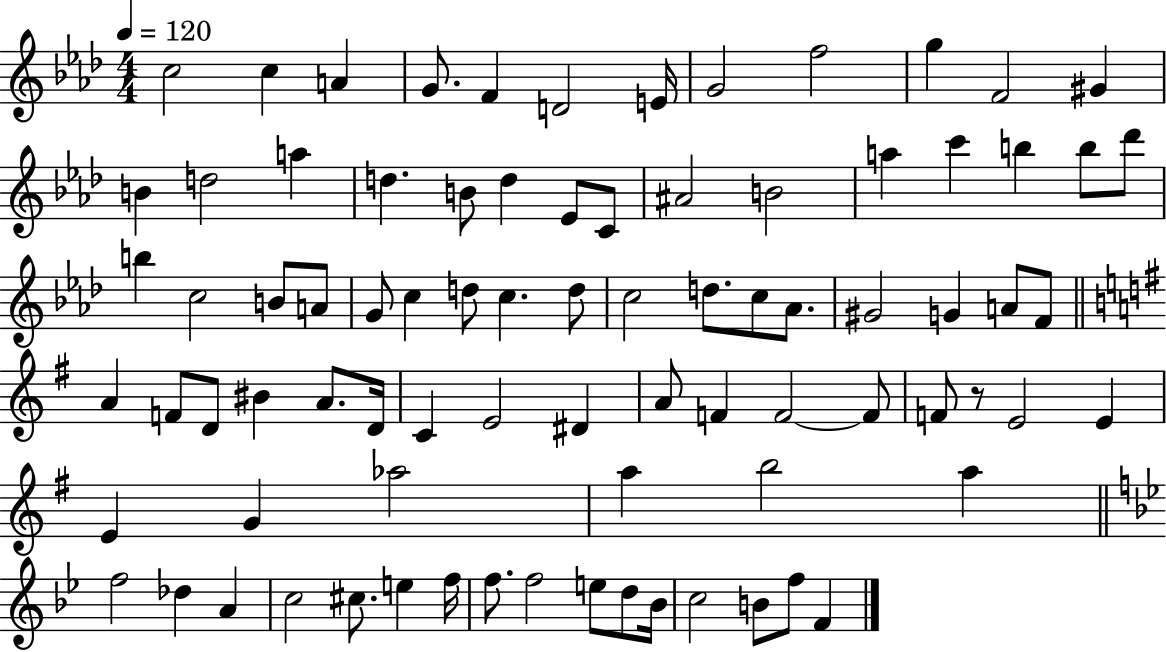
C5/h C5/q A4/q G4/e. F4/q D4/h E4/s G4/h F5/h G5/q F4/h G#4/q B4/q D5/h A5/q D5/q. B4/e D5/q Eb4/e C4/e A#4/h B4/h A5/q C6/q B5/q B5/e Db6/e B5/q C5/h B4/e A4/e G4/e C5/q D5/e C5/q. D5/e C5/h D5/e. C5/e Ab4/e. G#4/h G4/q A4/e F4/e A4/q F4/e D4/e B#4/q A4/e. D4/s C4/q E4/h D#4/q A4/e F4/q F4/h F4/e F4/e R/e E4/h E4/q E4/q G4/q Ab5/h A5/q B5/h A5/q F5/h Db5/q A4/q C5/h C#5/e. E5/q F5/s F5/e. F5/h E5/e D5/e Bb4/s C5/h B4/e F5/e F4/q